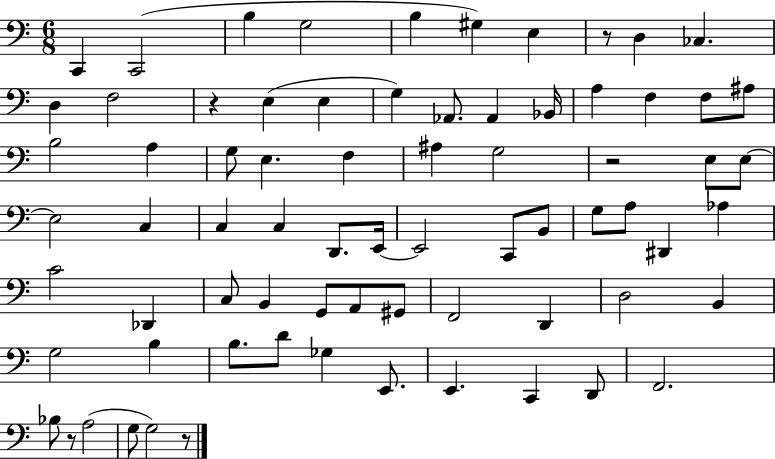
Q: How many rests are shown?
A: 5